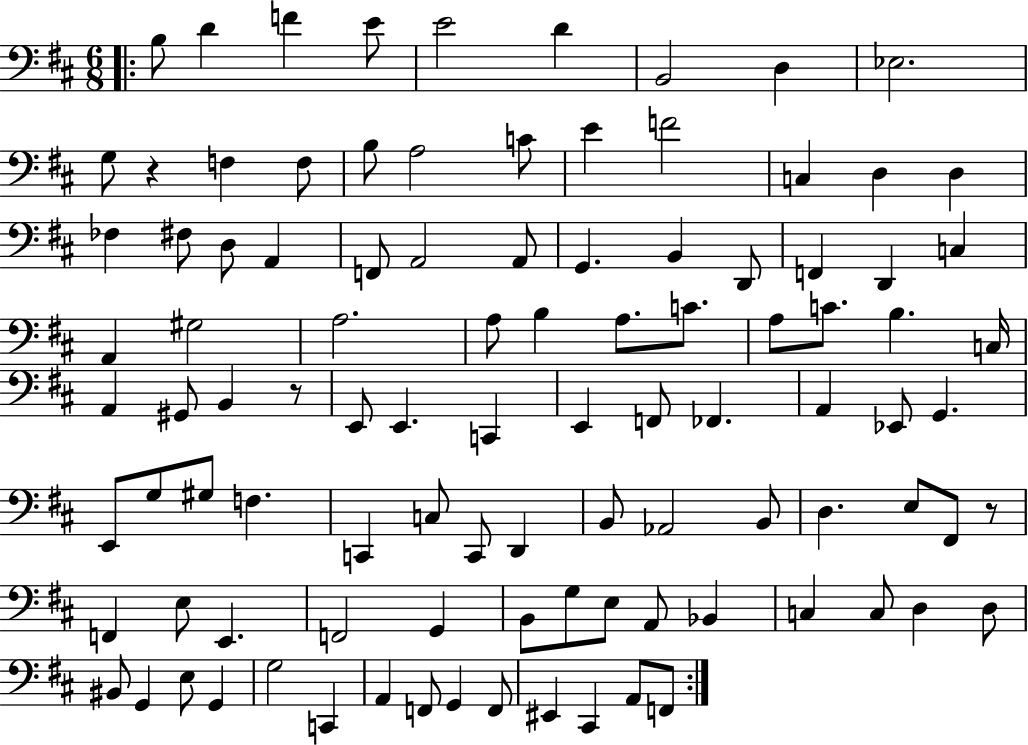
B3/e D4/q F4/q E4/e E4/h D4/q B2/h D3/q Eb3/h. G3/e R/q F3/q F3/e B3/e A3/h C4/e E4/q F4/h C3/q D3/q D3/q Fb3/q F#3/e D3/e A2/q F2/e A2/h A2/e G2/q. B2/q D2/e F2/q D2/q C3/q A2/q G#3/h A3/h. A3/e B3/q A3/e. C4/e. A3/e C4/e. B3/q. C3/s A2/q G#2/e B2/q R/e E2/e E2/q. C2/q E2/q F2/e Fb2/q. A2/q Eb2/e G2/q. E2/e G3/e G#3/e F3/q. C2/q C3/e C2/e D2/q B2/e Ab2/h B2/e D3/q. E3/e F#2/e R/e F2/q E3/e E2/q. F2/h G2/q B2/e G3/e E3/e A2/e Bb2/q C3/q C3/e D3/q D3/e B#2/e G2/q E3/e G2/q G3/h C2/q A2/q F2/e G2/q F2/e E#2/q C#2/q A2/e F2/e